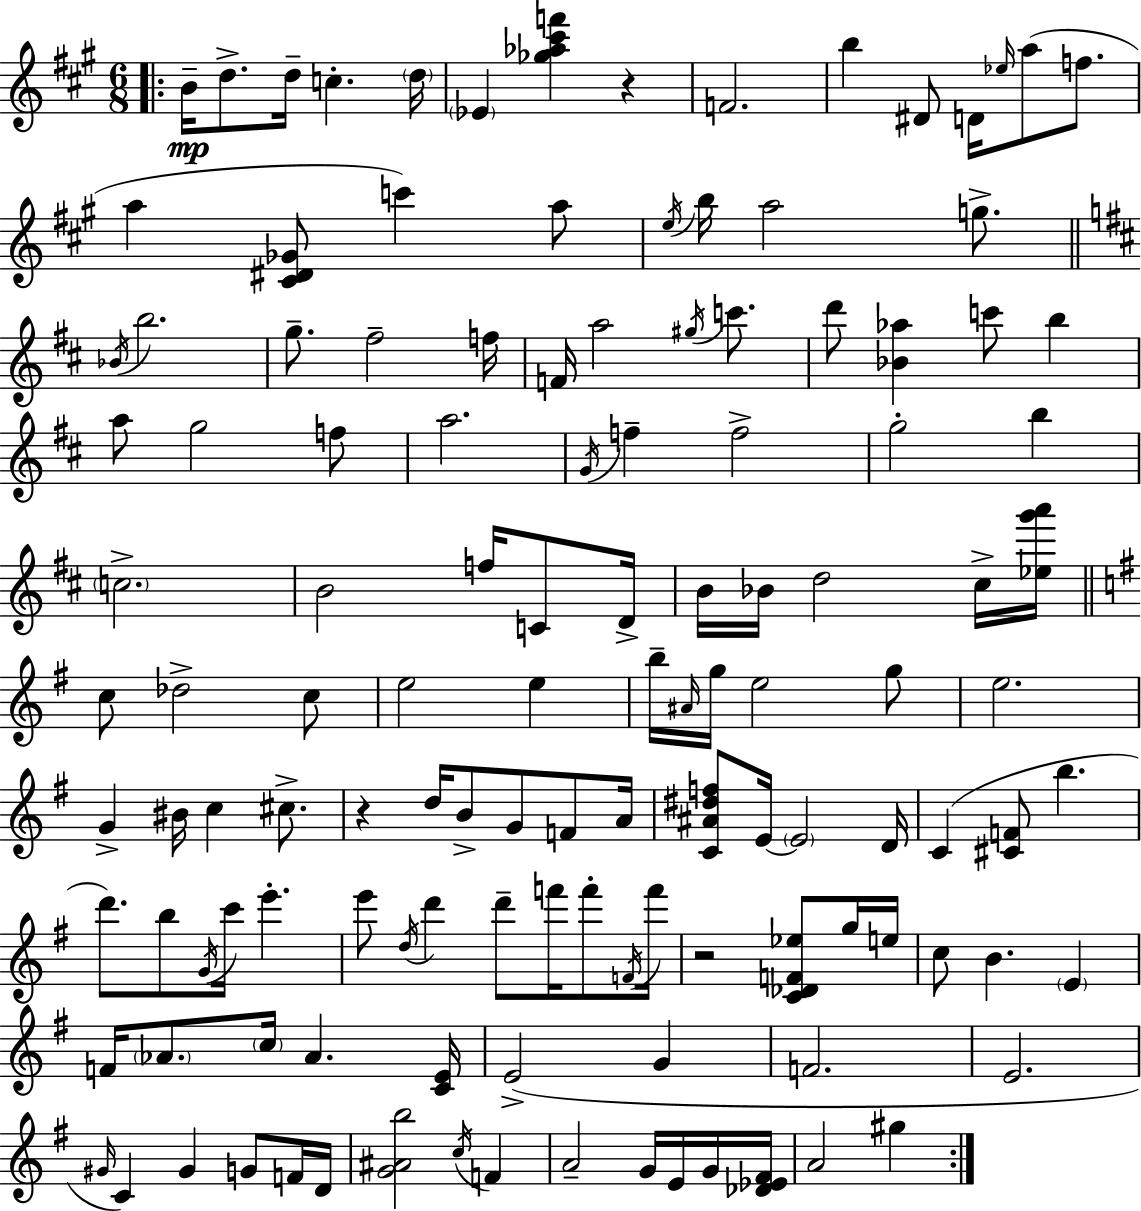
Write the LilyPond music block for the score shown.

{
  \clef treble
  \numericTimeSignature
  \time 6/8
  \key a \major
  \repeat volta 2 { \bar ".|:" b'16--\mp d''8.-> d''16-- c''4.-. \parenthesize d''16 | \parenthesize ees'4 <ges'' aes'' cis''' f'''>4 r4 | f'2. | b''4 dis'8 d'16 \grace { ees''16 } a''8( f''8. | \break a''4 <cis' dis' ges'>8 c'''4) a''8 | \acciaccatura { e''16 } b''16 a''2 g''8.-> | \bar "||" \break \key d \major \acciaccatura { bes'16 } b''2. | g''8.-- fis''2-- f''16 | f'16 a''2 \acciaccatura { gis''16 } c'''8. | d'''8 <bes' aes''>4 c'''8 b''4 | \break a''8 g''2 f''8 | a''2. | \acciaccatura { g'16 } f''4-- f''2-> | g''2-. b''4 | \break \parenthesize c''2.-> | b'2 f''16 c'8 d'16-> | b'16 bes'16 d''2 cis''16-> <ees'' g''' a'''>16 | \bar "||" \break \key g \major c''8 des''2-> c''8 | e''2 e''4 | b''16-- \grace { ais'16 } g''16 e''2 g''8 | e''2. | \break g'4-> bis'16 c''4 cis''8.-> | r4 d''16 b'8-> g'8 f'8 a'16 | <c' ais' dis'' f''>8 e'16~ \parenthesize e'2 d'16 | c'4( <cis' f'>8 b''4. | \break d'''8.) b''8 \acciaccatura { g'16 } c'''16 e'''4.-. | e'''8 \acciaccatura { d''16 } d'''4 d'''8-- f'''16 f'''8-. \acciaccatura { f'16 } f'''16 | r2 <c' des' f' ees''>8 g''16 e''16 | c''8 b'4. \parenthesize e'4 | \break f'16 \parenthesize aes'8. \parenthesize c''16 aes'4. <c' e'>16 | e'2->( g'4 | f'2. | e'2. | \break \grace { gis'16 } c'4) gis'4 g'8 f'16 d'16 | <g' ais' b''>2 \acciaccatura { c''16 } f'4 | a'2-- g'16 e'16 g'16 <des' ees' fis'>16 | a'2 gis''4 | \break }
}